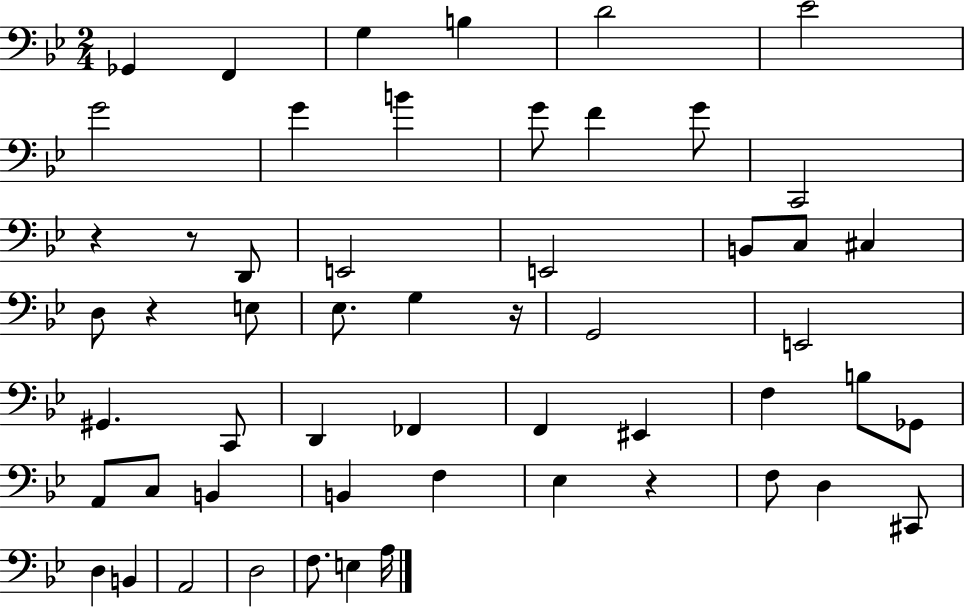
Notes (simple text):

Gb2/q F2/q G3/q B3/q D4/h Eb4/h G4/h G4/q B4/q G4/e F4/q G4/e C2/h R/q R/e D2/e E2/h E2/h B2/e C3/e C#3/q D3/e R/q E3/e Eb3/e. G3/q R/s G2/h E2/h G#2/q. C2/e D2/q Fb2/q F2/q E#2/q F3/q B3/e Gb2/e A2/e C3/e B2/q B2/q F3/q Eb3/q R/q F3/e D3/q C#2/e D3/q B2/q A2/h D3/h F3/e. E3/q A3/s